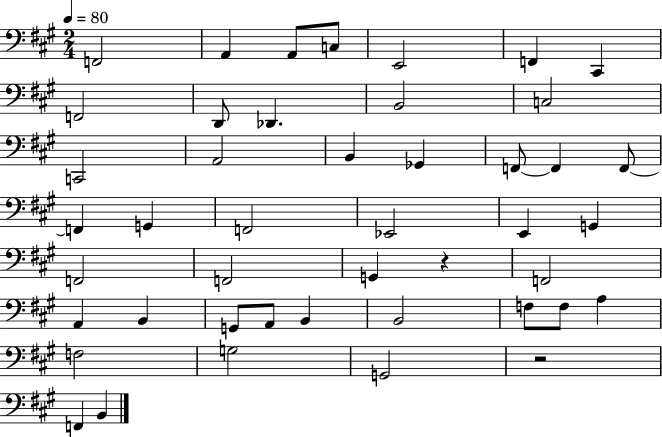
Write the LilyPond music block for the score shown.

{
  \clef bass
  \numericTimeSignature
  \time 2/4
  \key a \major
  \tempo 4 = 80
  f,2 | a,4 a,8 c8 | e,2 | f,4 cis,4 | \break f,2 | d,8 des,4. | b,2 | c2 | \break c,2 | a,2 | b,4 ges,4 | f,8~ f,4 f,8~ | \break f,4 g,4 | f,2 | ees,2 | e,4 g,4 | \break f,2 | f,2 | g,4 r4 | f,2 | \break a,4 b,4 | g,8 a,8 b,4 | b,2 | f8 f8 a4 | \break f2 | g2 | g,2 | r2 | \break f,4 b,4 | \bar "|."
}